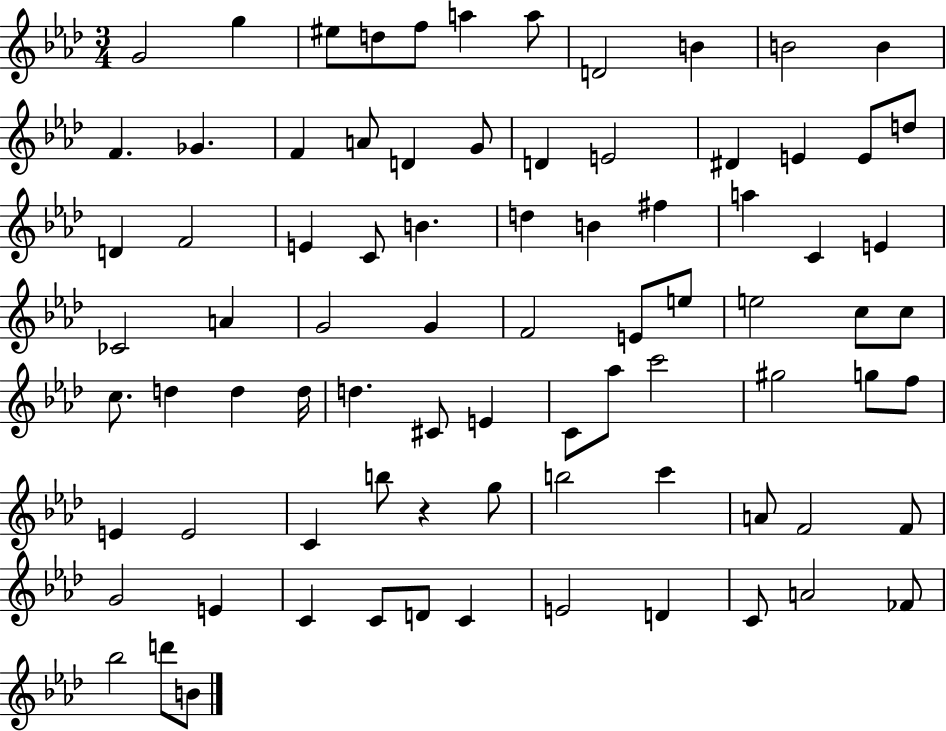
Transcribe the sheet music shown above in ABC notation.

X:1
T:
M:3/4
L:1/8
K:Ab
G4 g2 | ^e =d f =a2 =a | =D4 =B2 | =B4 =B2 |
F3 _G3 | F2 =A =D2 G | =D2 =E4 | ^D2 =E2 =E =d |
=D2 F4 | =E2 C =B3 | =d2 =B2 ^f2 | =a2 C2 =E2 |
_C4 =A2 | G4 G2 | F4 =E =e | =e4 c c |
c3/2 =d2 =d2 =d/2 | =d3 ^C =E2 | C a c'4 | ^g4 =g f |
=E2 =E4 | C2 =b z2 g | =b4 c'2 | =A F4 F |
G4 =E2 | C2 C =D C2 | =E4 =D2 | C =A4 _F |
b4 =d' =B |]